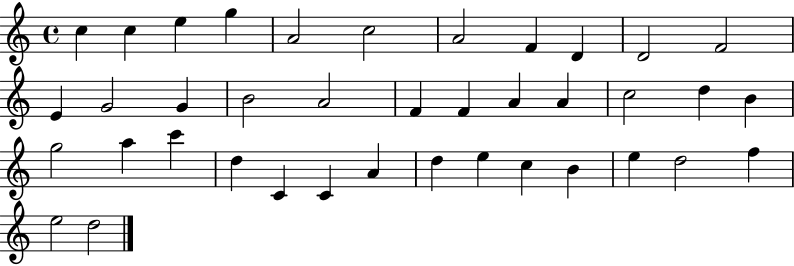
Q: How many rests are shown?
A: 0